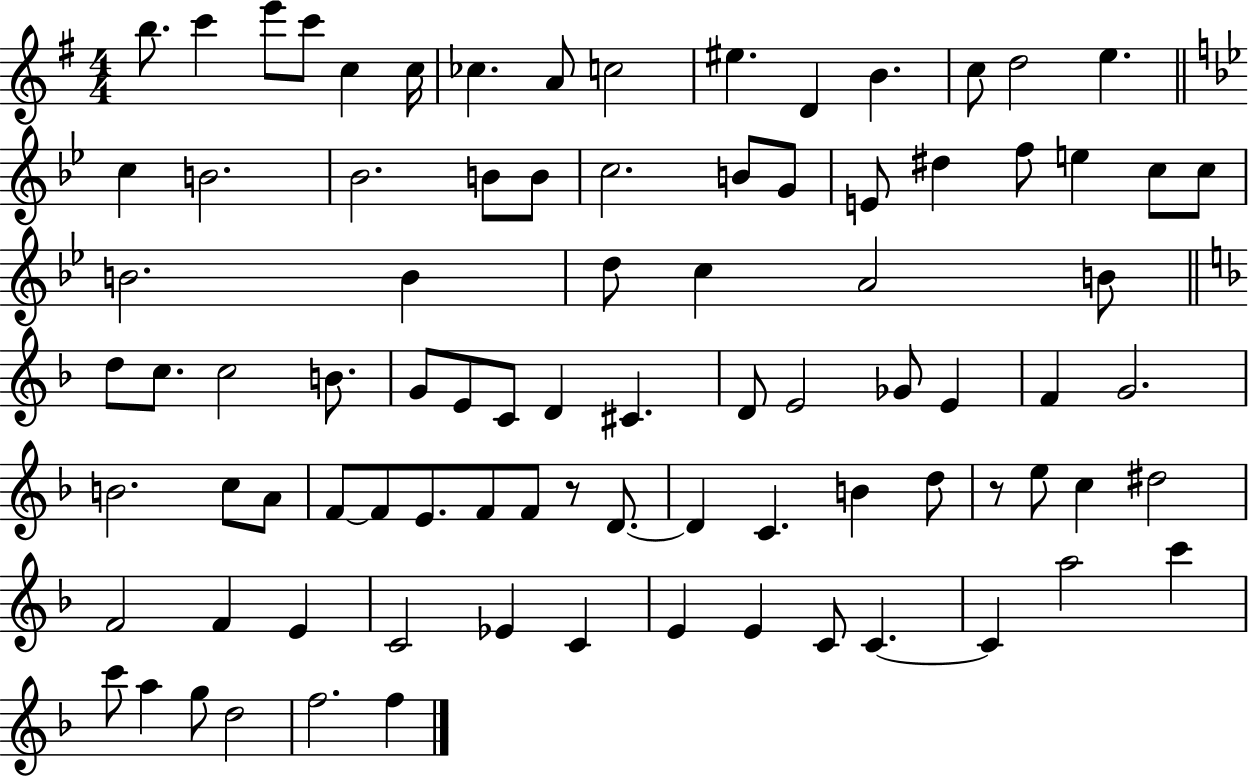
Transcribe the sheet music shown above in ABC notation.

X:1
T:
M:4/4
L:1/8
K:G
b3/2 c'2 e' c' c2 c/2 | _c3 A =c4 | ^e3 D2 B3 | c d4 e3 ||
K:Gm
c2 =B6 | B6 =B =B | c6 =B G | =E ^d2 f =e2 c c |
=B6 =B2 | d c2 A4 =B ||
K:F
d c3/2 c4 =B3/2 | G E C D2 ^C3 | D E4 _G E2 | F2 G6 |
=B6 c A | F- F E3/2 F F z D3/2- | D2 C3 =B2 d | z e c2 ^d4 |
F4 F2 E2 | C4 _E2 C2 | E2 E2 C C3- | C2 a4 c'2 |
c' a2 g d4 | f6 f2 |]